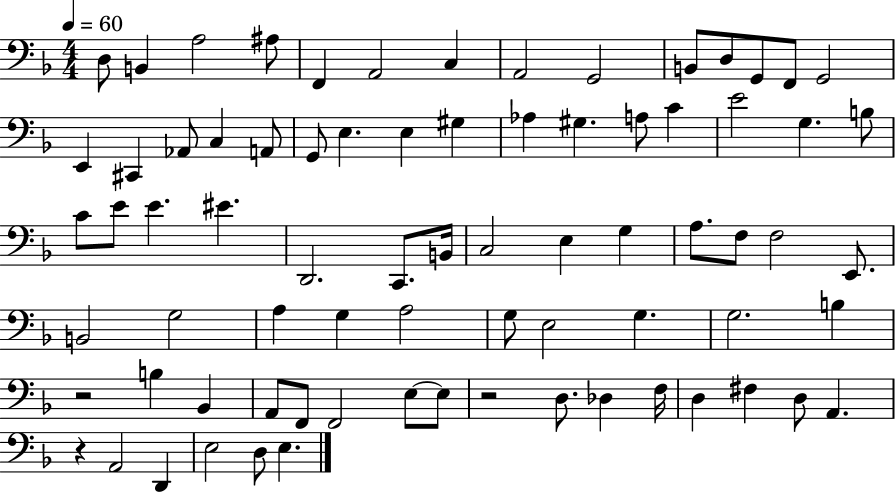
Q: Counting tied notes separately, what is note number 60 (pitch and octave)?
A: E3